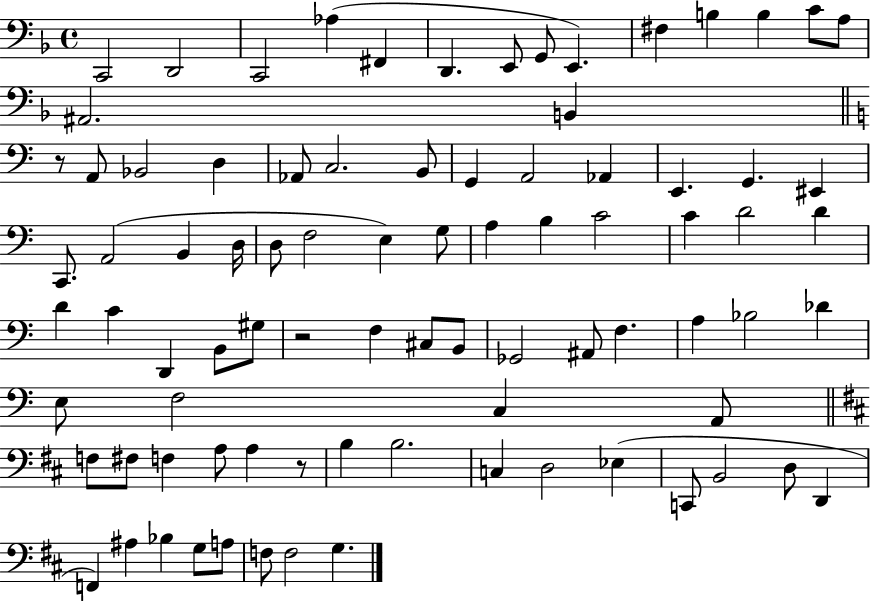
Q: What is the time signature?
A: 4/4